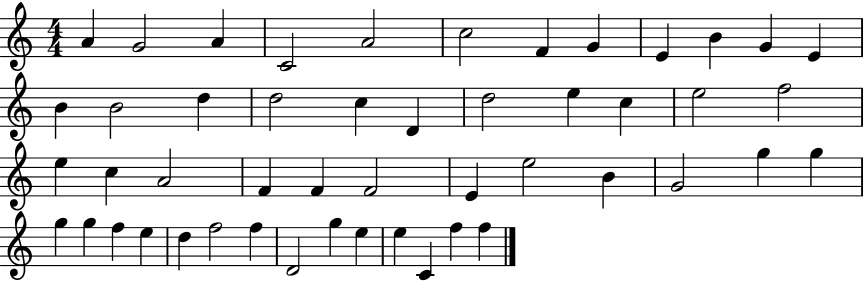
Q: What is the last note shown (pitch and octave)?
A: F5